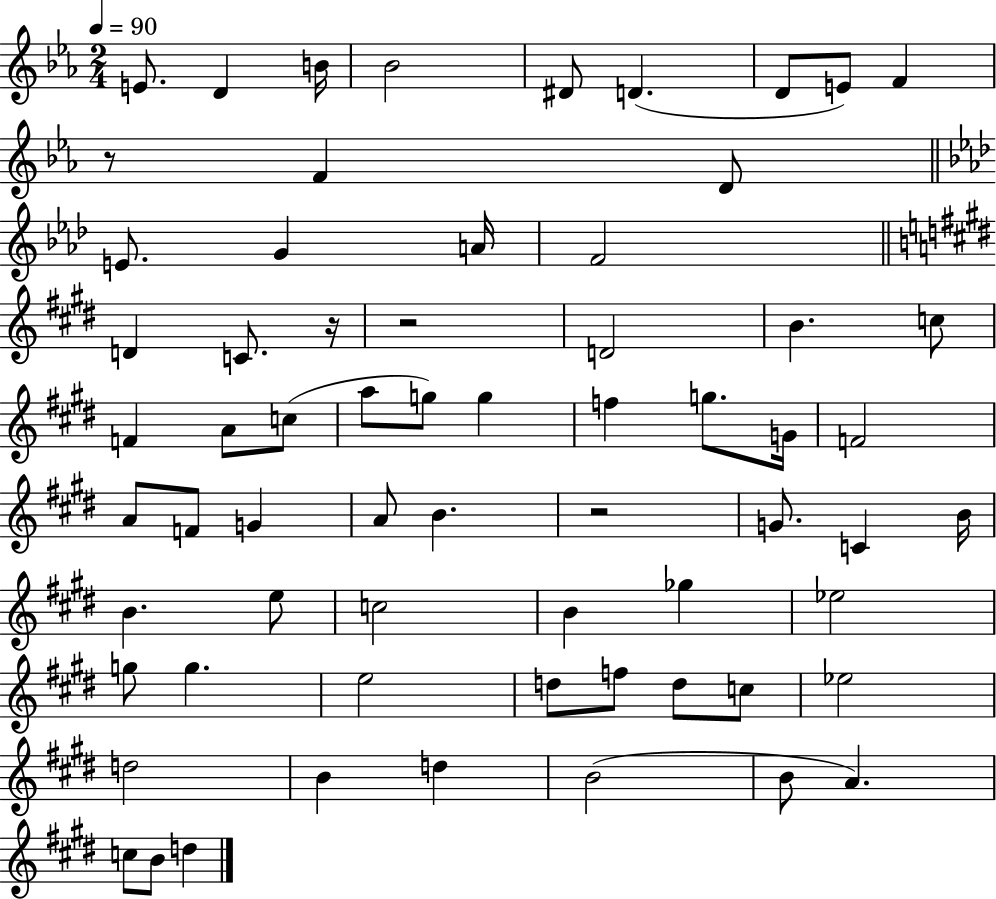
E4/e. D4/q B4/s Bb4/h D#4/e D4/q. D4/e E4/e F4/q R/e F4/q D4/e E4/e. G4/q A4/s F4/h D4/q C4/e. R/s R/h D4/h B4/q. C5/e F4/q A4/e C5/e A5/e G5/e G5/q F5/q G5/e. G4/s F4/h A4/e F4/e G4/q A4/e B4/q. R/h G4/e. C4/q B4/s B4/q. E5/e C5/h B4/q Gb5/q Eb5/h G5/e G5/q. E5/h D5/e F5/e D5/e C5/e Eb5/h D5/h B4/q D5/q B4/h B4/e A4/q. C5/e B4/e D5/q